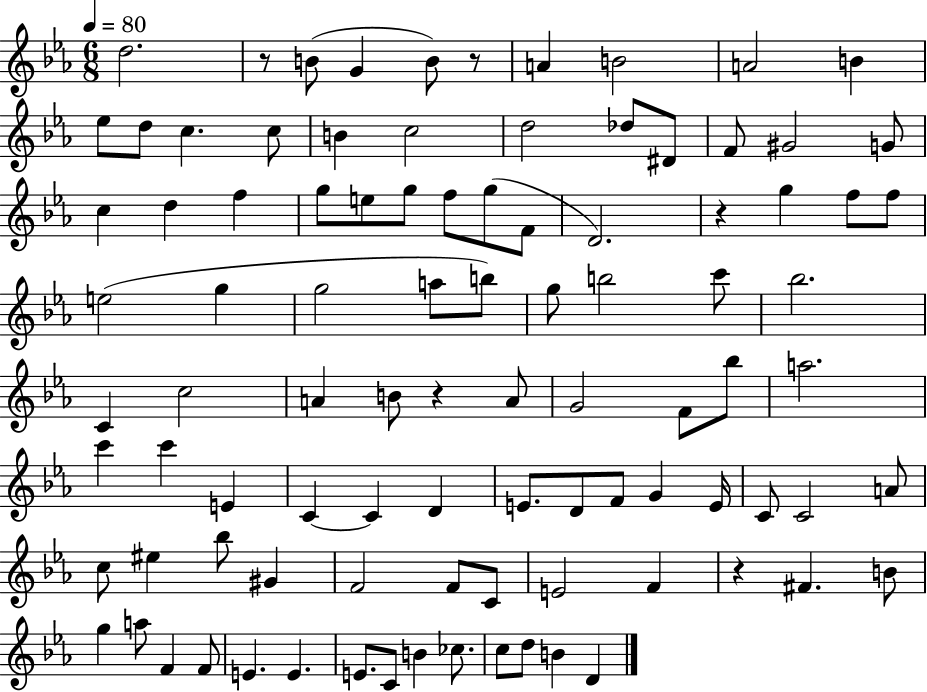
D5/h. R/e B4/e G4/q B4/e R/e A4/q B4/h A4/h B4/q Eb5/e D5/e C5/q. C5/e B4/q C5/h D5/h Db5/e D#4/e F4/e G#4/h G4/e C5/q D5/q F5/q G5/e E5/e G5/e F5/e G5/e F4/e D4/h. R/q G5/q F5/e F5/e E5/h G5/q G5/h A5/e B5/e G5/e B5/h C6/e Bb5/h. C4/q C5/h A4/q B4/e R/q A4/e G4/h F4/e Bb5/e A5/h. C6/q C6/q E4/q C4/q C4/q D4/q E4/e. D4/e F4/e G4/q E4/s C4/e C4/h A4/e C5/e E#5/q Bb5/e G#4/q F4/h F4/e C4/e E4/h F4/q R/q F#4/q. B4/e G5/q A5/e F4/q F4/e E4/q. E4/q. E4/e. C4/e B4/q Cb5/e. C5/e D5/e B4/q D4/q